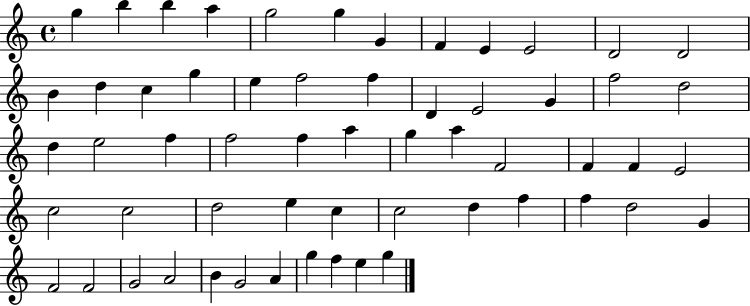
{
  \clef treble
  \time 4/4
  \defaultTimeSignature
  \key c \major
  g''4 b''4 b''4 a''4 | g''2 g''4 g'4 | f'4 e'4 e'2 | d'2 d'2 | \break b'4 d''4 c''4 g''4 | e''4 f''2 f''4 | d'4 e'2 g'4 | f''2 d''2 | \break d''4 e''2 f''4 | f''2 f''4 a''4 | g''4 a''4 f'2 | f'4 f'4 e'2 | \break c''2 c''2 | d''2 e''4 c''4 | c''2 d''4 f''4 | f''4 d''2 g'4 | \break f'2 f'2 | g'2 a'2 | b'4 g'2 a'4 | g''4 f''4 e''4 g''4 | \break \bar "|."
}